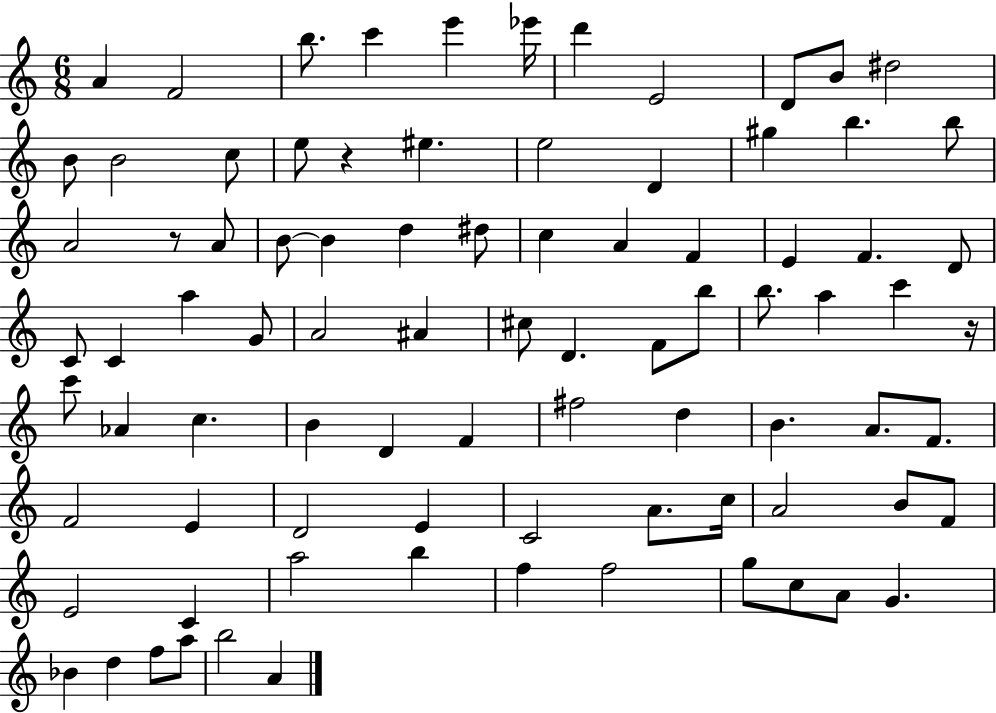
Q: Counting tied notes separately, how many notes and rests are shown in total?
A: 86